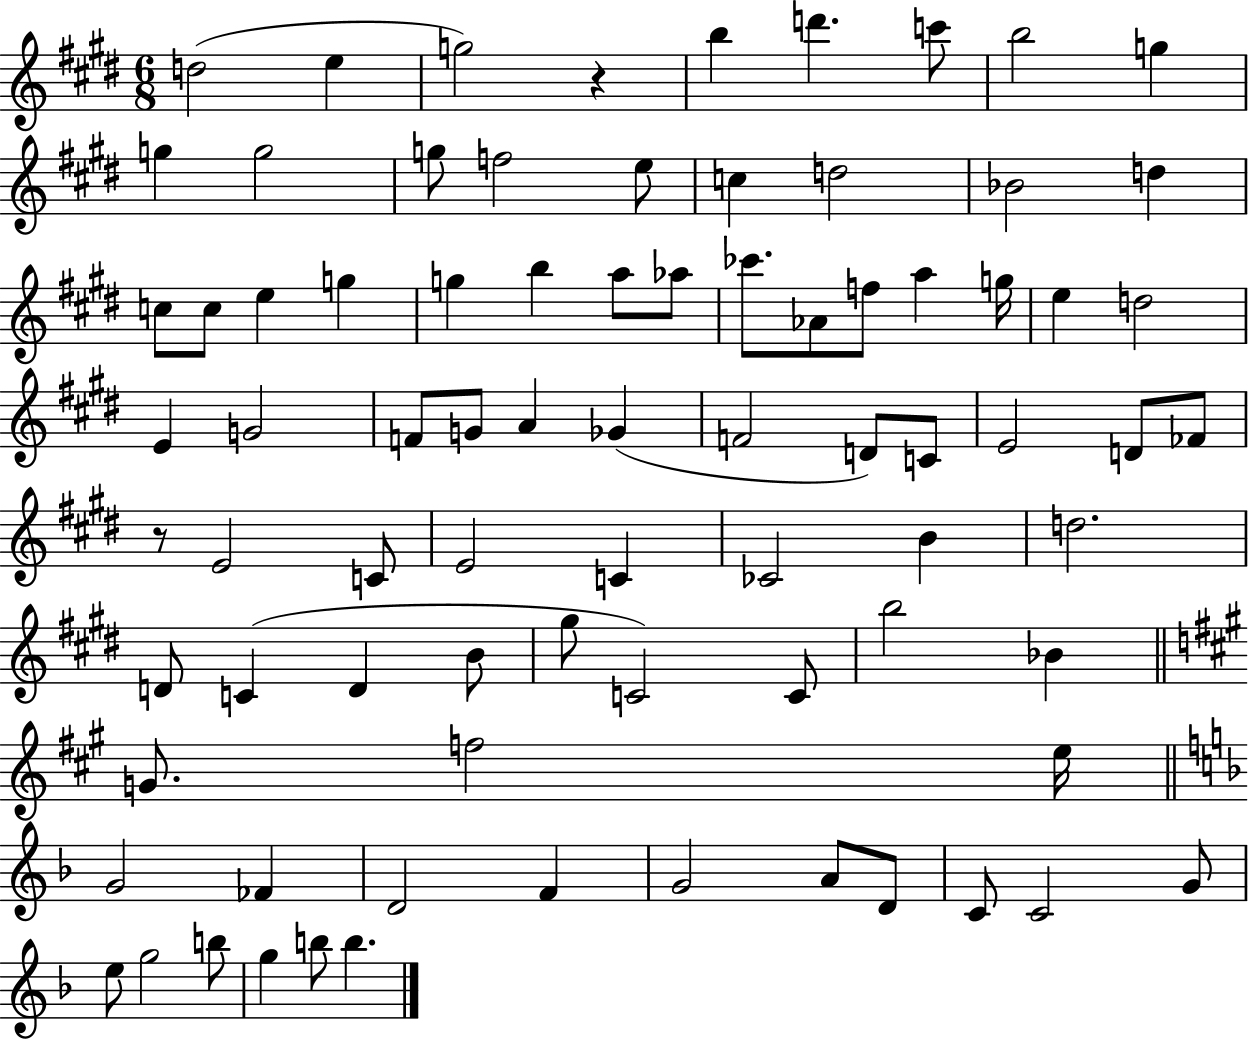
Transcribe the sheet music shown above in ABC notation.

X:1
T:
M:6/8
L:1/8
K:E
(=d4 e2 | =g4) z2 | b2 =d'3 =c' | b4 =g2 |
=g2 =g4 | =g =f4 e | =c2 =d4 | _B4 =d2 |
=c =c e2 =g2 | =g2 b2 a _a | _c'3/2 _A =f =a2 =g/2 | e2 =d4 |
E2 =G4 | =F =G A2 (_G2 | =F4 =D) =C | E4 =D _F |
z E4 =C | E4 =C2 | _C4 B2 | =d6 |
=D (=C2 =D2 B | g =C4) =C | b4 _B2 ||
K:A
=G3/2 =f4 e/2 ||
K:Dm
G4 _F2 | D4 F2 | G4 A D | C C4 G |
e g4 =b | g2 =b =b3 |]